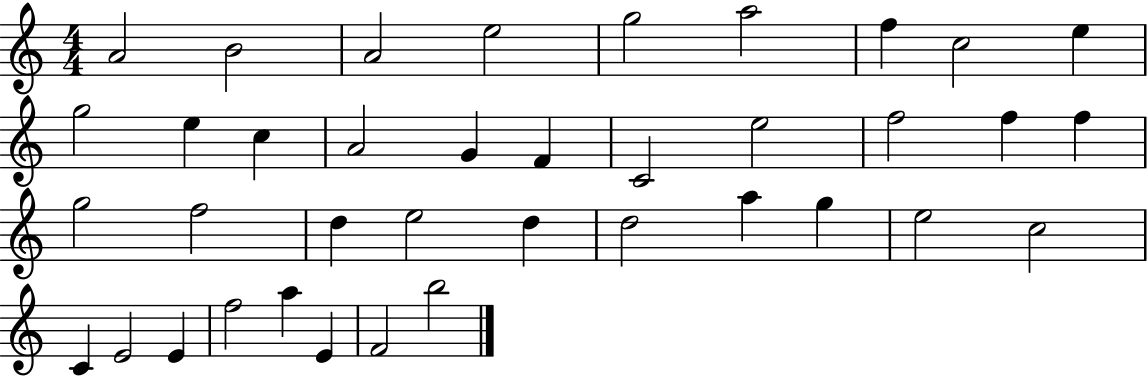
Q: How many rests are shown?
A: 0